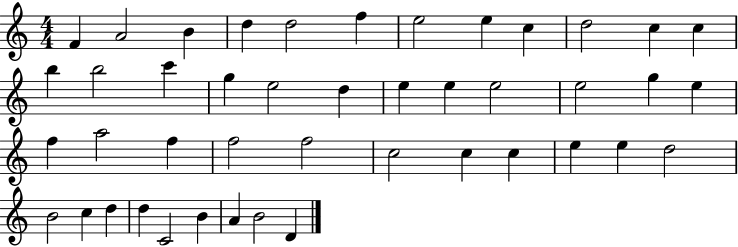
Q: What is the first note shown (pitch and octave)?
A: F4